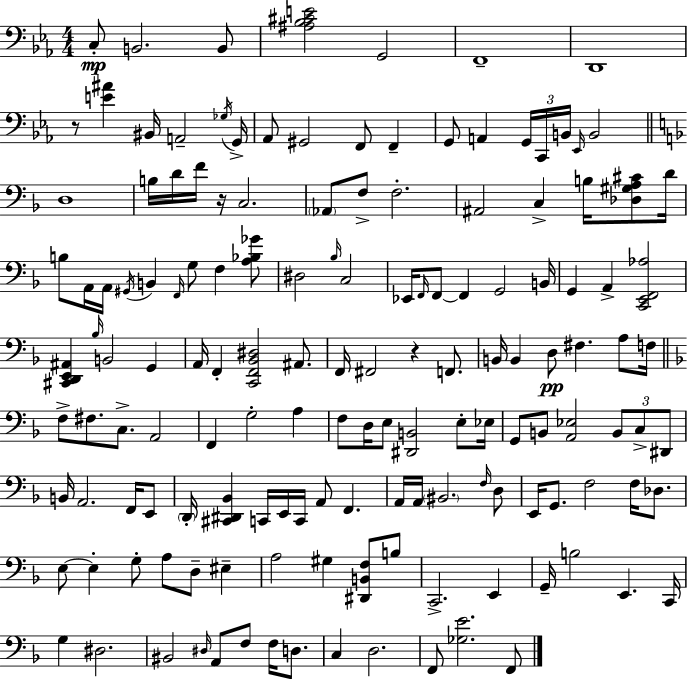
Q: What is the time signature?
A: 4/4